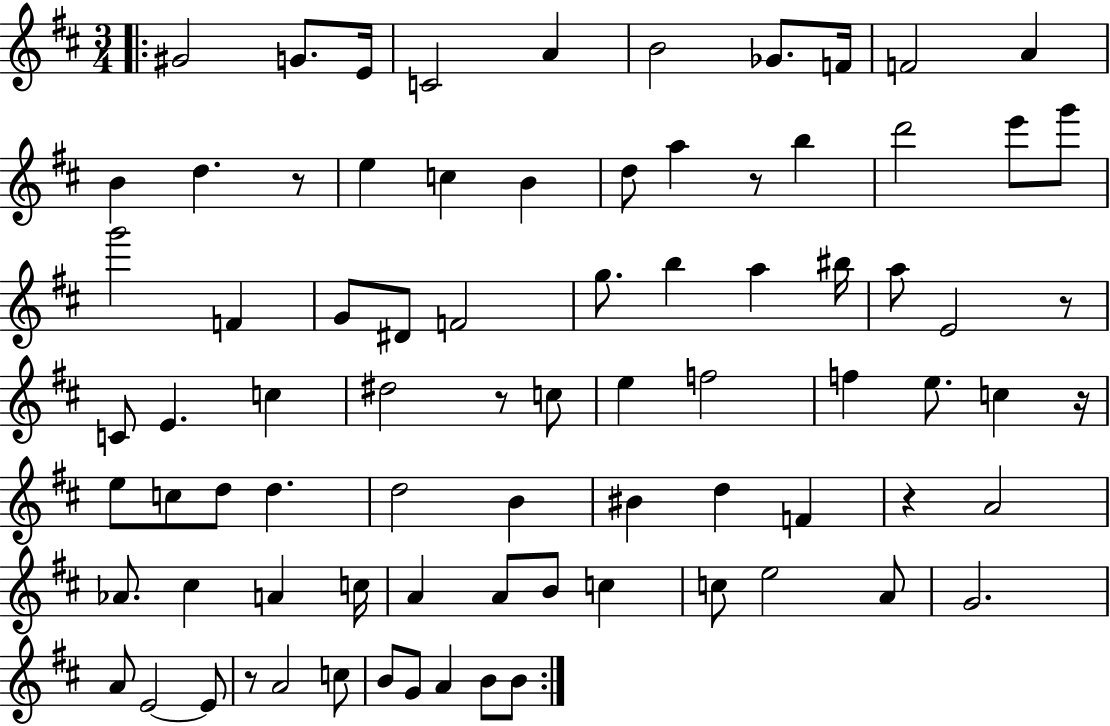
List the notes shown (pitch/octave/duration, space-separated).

G#4/h G4/e. E4/s C4/h A4/q B4/h Gb4/e. F4/s F4/h A4/q B4/q D5/q. R/e E5/q C5/q B4/q D5/e A5/q R/e B5/q D6/h E6/e G6/e G6/h F4/q G4/e D#4/e F4/h G5/e. B5/q A5/q B#5/s A5/e E4/h R/e C4/e E4/q. C5/q D#5/h R/e C5/e E5/q F5/h F5/q E5/e. C5/q R/s E5/e C5/e D5/e D5/q. D5/h B4/q B#4/q D5/q F4/q R/q A4/h Ab4/e. C#5/q A4/q C5/s A4/q A4/e B4/e C5/q C5/e E5/h A4/e G4/h. A4/e E4/h E4/e R/e A4/h C5/e B4/e G4/e A4/q B4/e B4/e